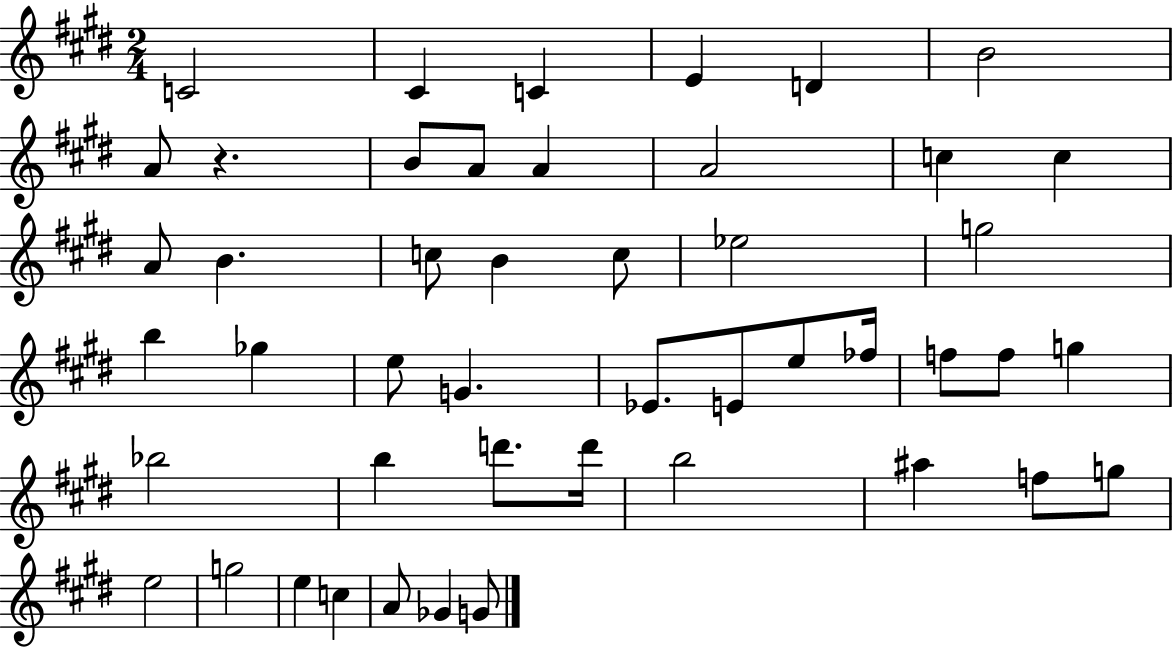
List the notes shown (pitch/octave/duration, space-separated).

C4/h C#4/q C4/q E4/q D4/q B4/h A4/e R/q. B4/e A4/e A4/q A4/h C5/q C5/q A4/e B4/q. C5/e B4/q C5/e Eb5/h G5/h B5/q Gb5/q E5/e G4/q. Eb4/e. E4/e E5/e Fb5/s F5/e F5/e G5/q Bb5/h B5/q D6/e. D6/s B5/h A#5/q F5/e G5/e E5/h G5/h E5/q C5/q A4/e Gb4/q G4/e